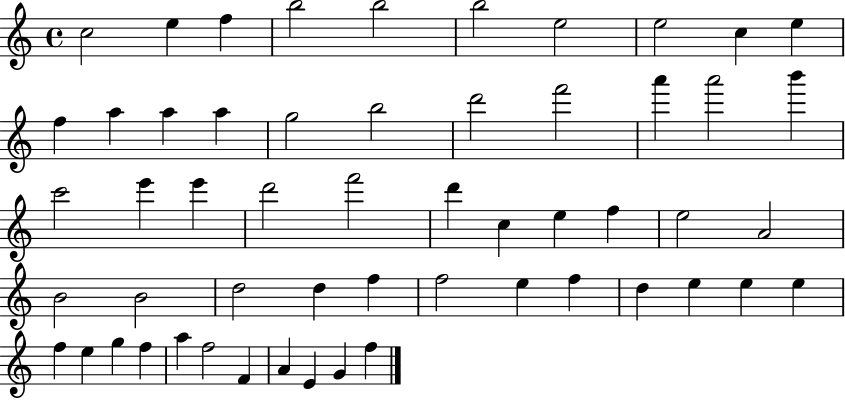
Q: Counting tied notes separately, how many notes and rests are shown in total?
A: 55